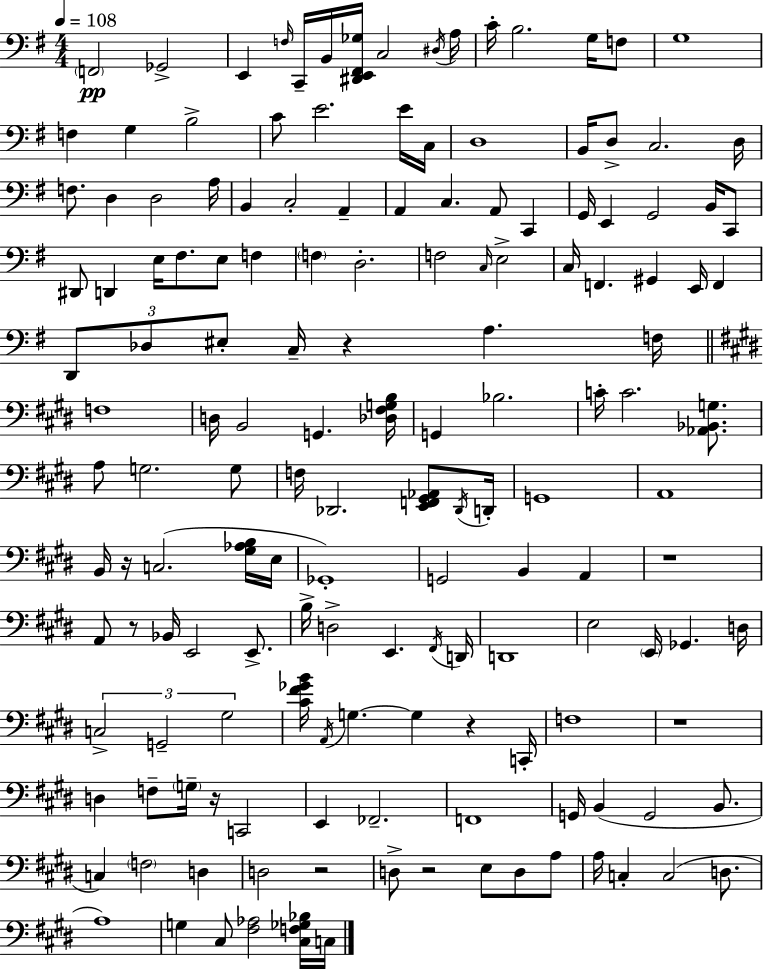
{
  \clef bass
  \numericTimeSignature
  \time 4/4
  \key e \minor
  \tempo 4 = 108
  \parenthesize f,2\pp ges,2-> | e,4 \grace { f16 } c,16-- b,16 <dis, e, fis, ges>16 c2 \acciaccatura { dis16 } a16 | c'16-. b2. g16 f8 | g1 | \break f4 g4 b2-> | c'8 e'2. e'16 c16 | d1 | b,16 d8-> c2. d16 | \break f8. d4 d2 a16 | b,4 c2-. a,4-- | a,4 c4. a,8 c,4 | g,16 e,4 g,2 b,16 c,8 | \break dis,8 d,4 e16 fis8. e8 f4 | \parenthesize f4 d2.-. | f2 \grace { c16 } e2-> | c16 f,4. gis,4 e,16 f,4 | \break \tuplet 3/2 { d,8 des8 eis8-. } c16-- r4 a4. f16 | \bar "||" \break \key e \major f1 | d16 b,2 g,4. <des fis g b>16 | g,4 bes2. | c'16-. c'2. <aes, bes, g>8. | \break a8 g2. g8 | f16 des,2. <e, f, gis, aes,>8 \acciaccatura { des,16 } d,16-. | g,1 | a,1 | \break b,16 r16 c2.( <gis aes b>16 e16 | ges,1-.) | g,2 b,4 a,4 | r1 | \break a,8 r8 bes,16 e,2 e,8.-> | b16-> d2-> e,4. \acciaccatura { fis,16 } d,16 | d,1 | e2 \parenthesize e,16 ges,4. d16 | \break \tuplet 3/2 { c2-> g,2-- gis2 } | <cis' fis' ges' b'>16 \acciaccatura { a,16 } g4.~ g4 r4 c,16-. | f1 | r1 | \break d4 f8-- \parenthesize g16-- r16 c,2 | e,4 fes,2.-- | f,1 | g,16 b,4( g,2 b,8. | \break c4) \parenthesize f2 d4 | d2 r2 | d8-> r2 e8 d8 a8 | a16 c4-. c2( d8. | \break a1) | g4 cis8 <fis aes>2 <cis f ges bes>16 c16 | \bar "|."
}